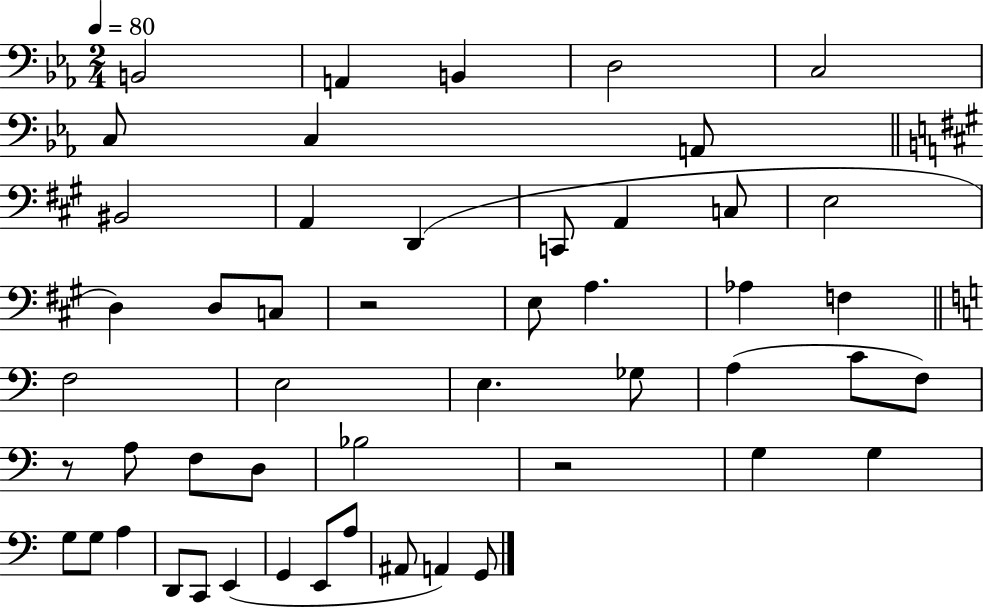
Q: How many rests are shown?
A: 3